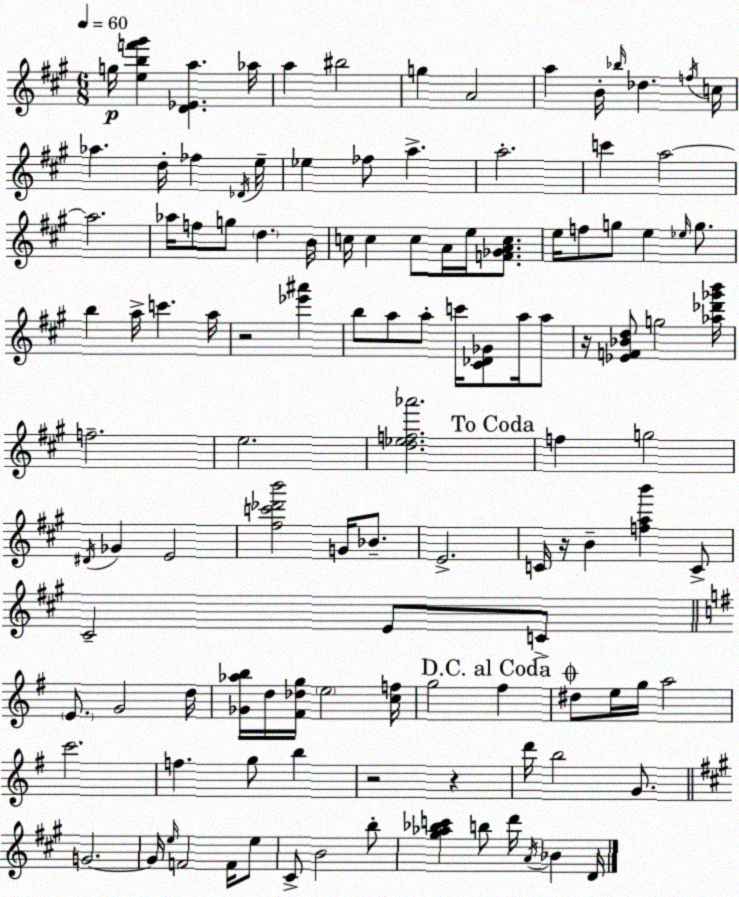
X:1
T:
M:6/8
L:1/8
Q:1/4=60
K:A
!p!=g/2 [eb=f'^g']2 [D_Ea]3 _a/2 | a2 ^b4 | =g2 A4 | a2 .B/2 {_b/2} _d3 {/=f/2} =c/2 |
_a3 .d/2 _f2 {/_D/2} !tenuto!e/2 | _e2 _f !accent!a3 | .a6 | =c'2 a4- |
a6 | _a/2 =f =g d3 B/2 | =c/2 =c2 =c A/2 e/2 [=F_GA=c]3/2 | e/2 =f =g e2 {_e/2} =g3/2 |
b2 !accent!a/2 =c'3 a/2 | z4 [_e'^a']2 | b a .a =c'/2 [^C_D_G] a/2 a | z/2 [_E=F_Bd] =g4 [_a_d'_g'=b']/2 |
!tenuto!=f6 | e6 | [d_e=f_a']6 "^To Coda"| =f2 =g4 |
{/^D/2} _G2 E4 | [f=c'_d'b']4 =G/2 !tenuto!_B3/2 | !accent!E6 | =C/2 z/2 !tenuto!B2 [=fab']2 !accent!=C |
!tenuto!C4 E !accent!=C ||
K:G
E3/2 G4 d/2 | [_G_ab]/2 d/2 [F_d=g]/2 e4 [c=f]/2 | g4 f2 "^D.C. al Coda"| !coda!^d e/2 g/2 a4 |
c'6 | =f3 g b2 | z4 z2 | d'/2 b4 G3/2 ||
K:A
=G6- | =G/2 {e/2} =F4 =F/2 e | !accent!C B4 .b | [g_a_b=c']2 =b d'/2 {/=A/2} _B2 D/2 |]